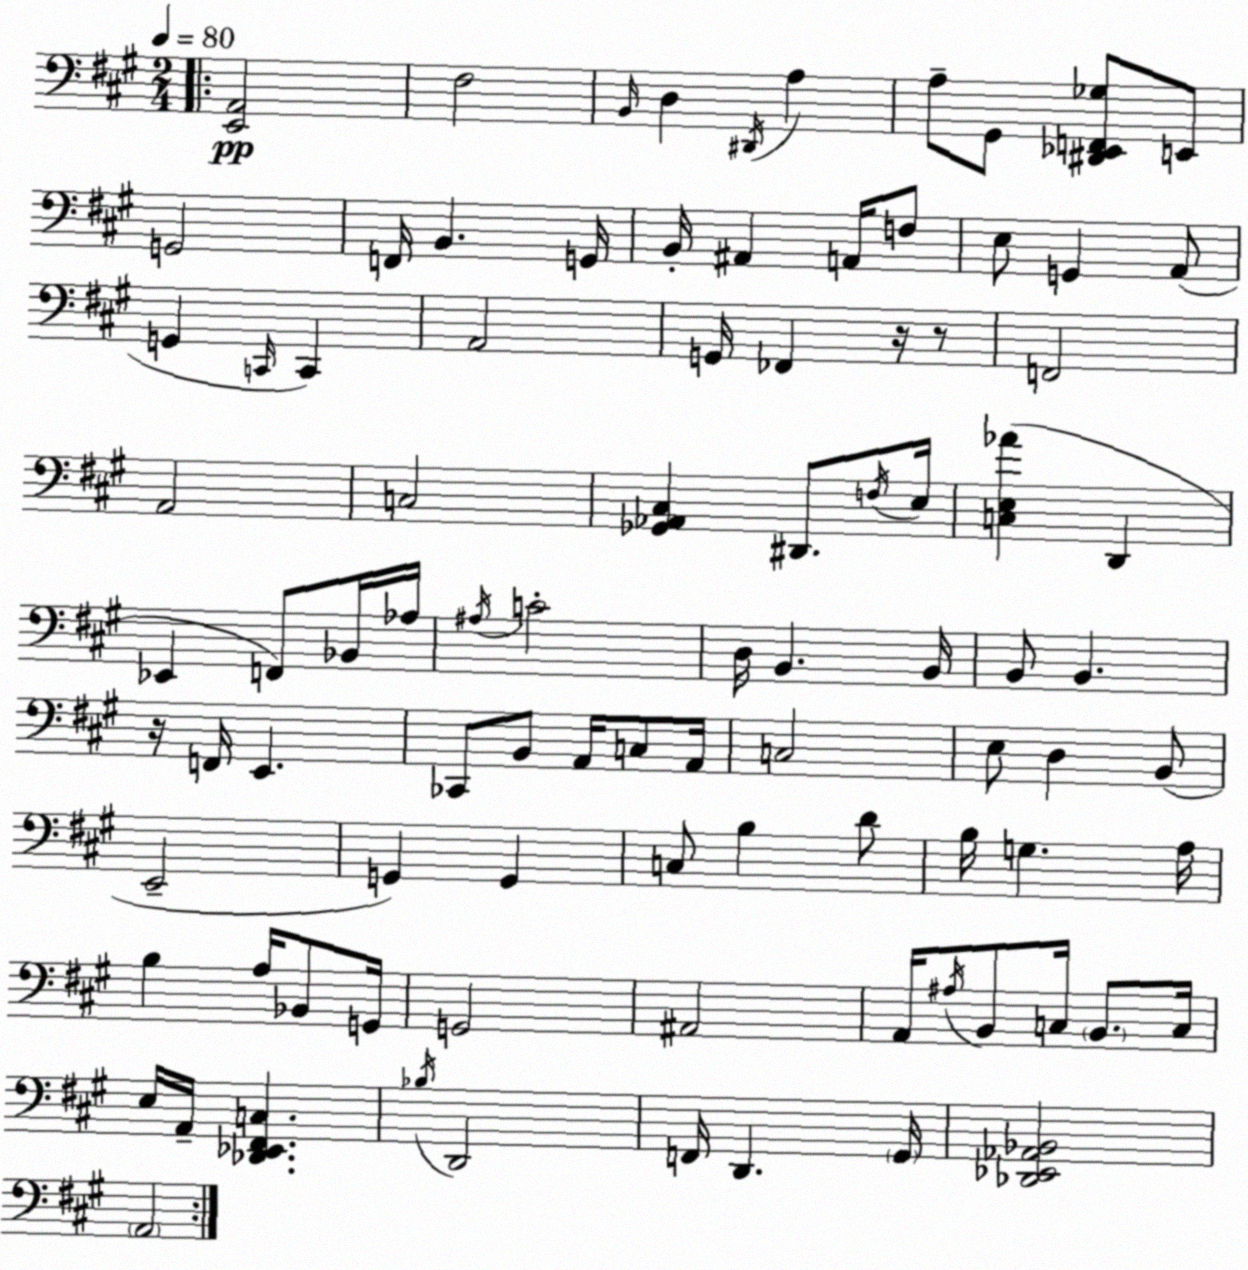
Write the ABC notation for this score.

X:1
T:
M:2/4
L:1/8
Q:1/4=80
K:A clef=bass
|: !pp![E,,A,,]4 | F,4 | {B,,/2} D,2 {/^D,,/2} A,2 | !tenuto!A, G,, [^D,,_E,,=F,,_G,] =E,, |
=G,,4 | =F,,/2 B,,3 =G,,/2 | .B,,/2 ^A,,2 =A,,/2 =F, | E, =G,,2 (A,, |
=G,,2 {=C,,/2} =C,,2) | A,,4 | =G,,/2 _F,,2 z/2 z | =F,,4 |
A,,4 | =C,4 | [_G,,_A,,C,]2 ^D,,3/2 {/=F,/2} E,/2 | ([=C,E,_A]2 D,,2 |
_E,,2 =F,,) _B,,/2 _A,/2 | {/^A,/2} .=C4 | D,/2 B,,3 B,,/2 | B,, B,,3 |
z/2 =F,,/2 E,,3 | _C,, B,, A,,/2 =C, A,,/2 | =C,4 | E, D,2 (B,, |
!tenuto!E,,4 | =G,,2) =G,,2 | =C, B,2 D | B,/2 =G,3 A,/2 |
B,2 A,/2 _B,, =G,,/2 | =G,,4 | ^A,,4 | A,,/2 {/^A,/2} B,, =C,/2 B,,3/2 =C,/2 |
E,/2 !tenuto!A,,/2 [_D,,_E,,F,,=C,]3 | {/_B,/2} D,,4 | =F,,/2 D,,3 G,,/2 | [_D,,_E,,_A,,_B,,]4 |
A,,4 :|